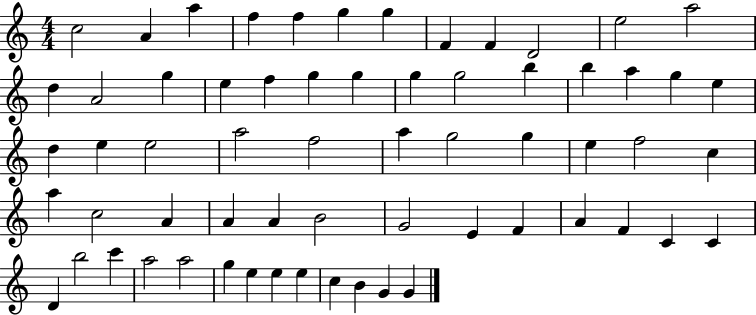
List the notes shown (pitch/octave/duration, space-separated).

C5/h A4/q A5/q F5/q F5/q G5/q G5/q F4/q F4/q D4/h E5/h A5/h D5/q A4/h G5/q E5/q F5/q G5/q G5/q G5/q G5/h B5/q B5/q A5/q G5/q E5/q D5/q E5/q E5/h A5/h F5/h A5/q G5/h G5/q E5/q F5/h C5/q A5/q C5/h A4/q A4/q A4/q B4/h G4/h E4/q F4/q A4/q F4/q C4/q C4/q D4/q B5/h C6/q A5/h A5/h G5/q E5/q E5/q E5/q C5/q B4/q G4/q G4/q